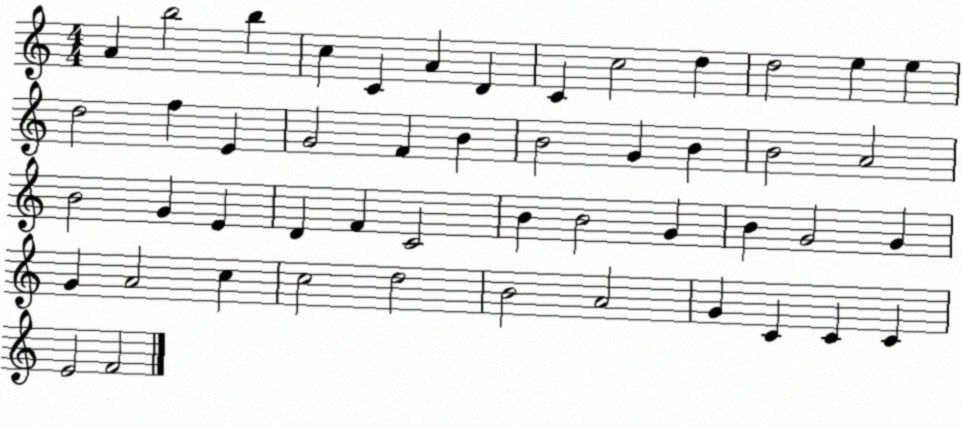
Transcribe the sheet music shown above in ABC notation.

X:1
T:
M:4/4
L:1/8
K:C
A2 b4 b2 | c2 C2 A2 D2 | C2 c4 d2 | d4 e2 e2 |
d4 f2 E2 | G4 F2 B2 | B4 G2 B2 | B4 A4 |
B4 G2 E2 | D2 F2 C4 | B2 B4 G2 | B2 G4 G2 |
G2 A4 c2 | c4 d4 | B4 A4 | G2 C2 C2 C2 |
E4 F4 |]